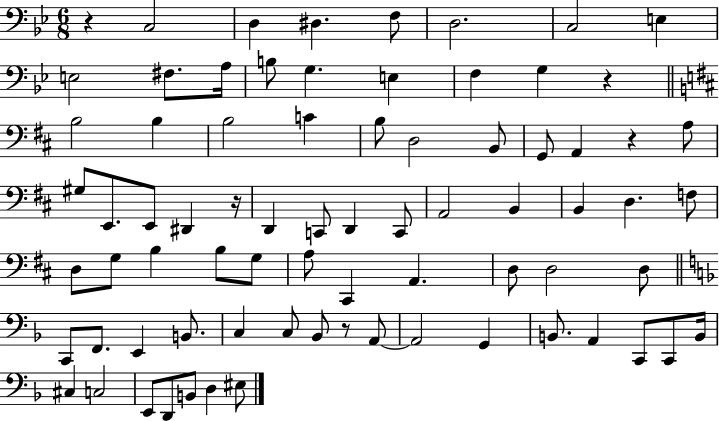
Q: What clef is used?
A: bass